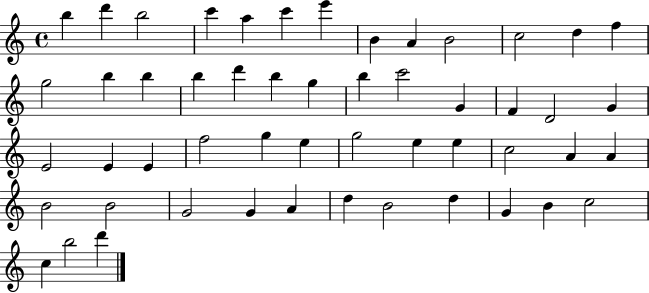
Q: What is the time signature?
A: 4/4